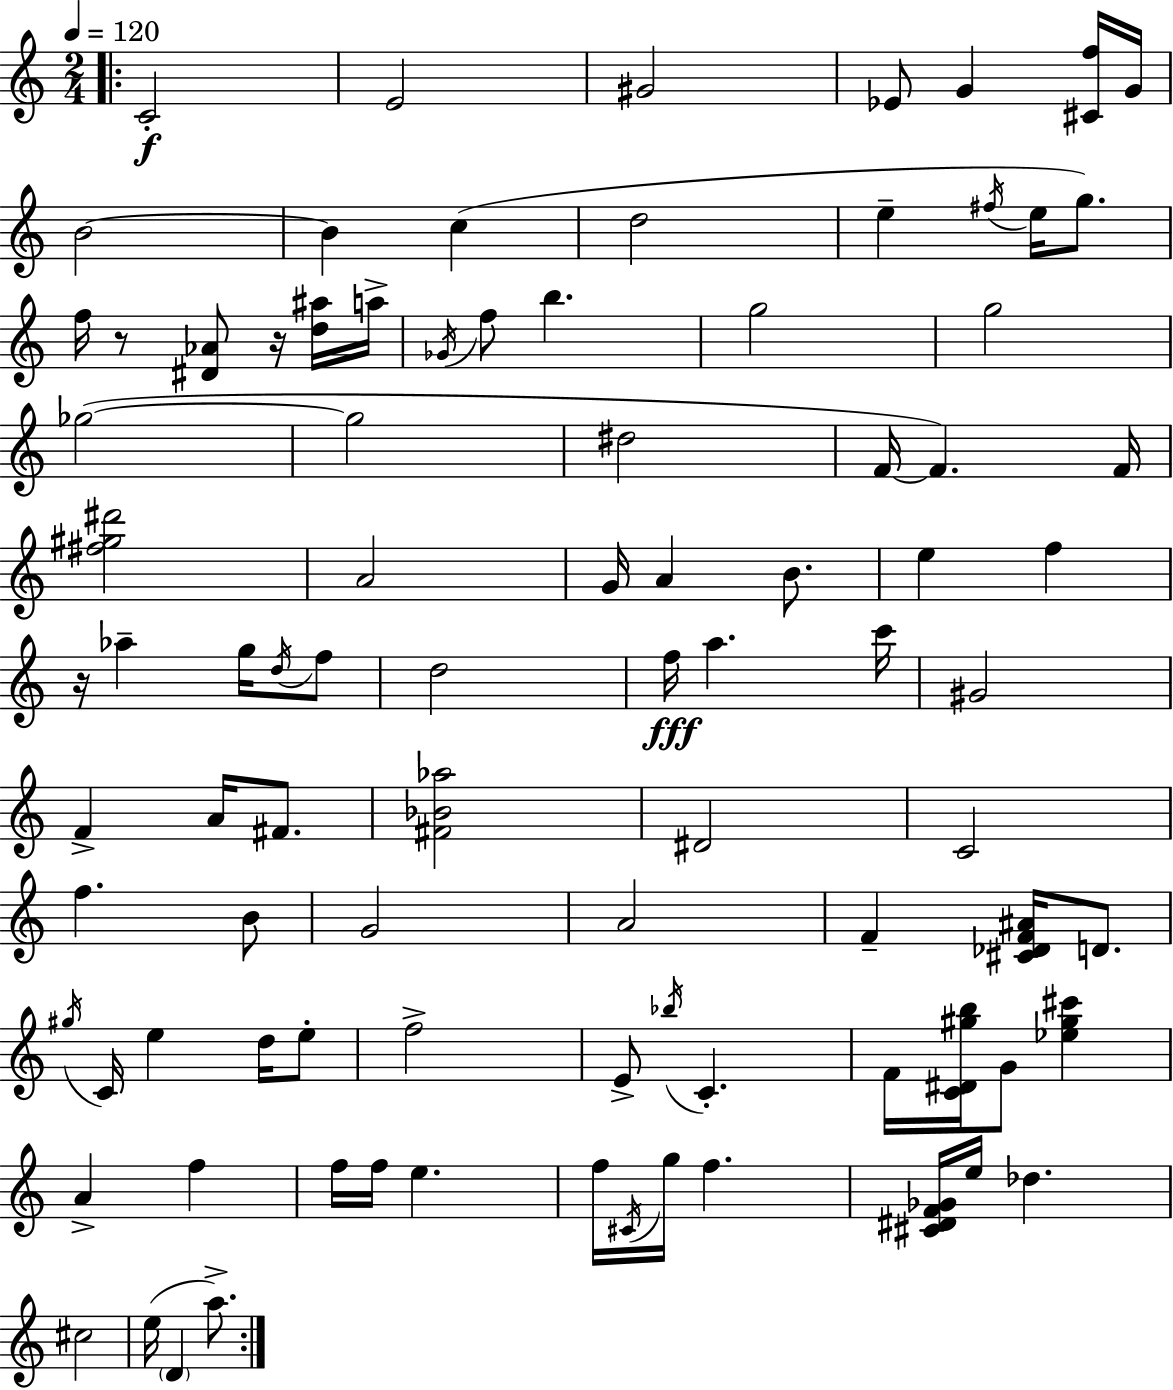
C4/h E4/h G#4/h Eb4/e G4/q [C#4,F5]/s G4/s B4/h B4/q C5/q D5/h E5/q {F#5/s} E5/s G5/e. F5/s R/e [D#4,Ab4]/e R/s [D5,A#5]/s A5/s {Gb4/s} F5/e B5/q. G5/h G5/h Gb5/h Gb5/h D#5/h F4/s F4/q. F4/s [F#5,G#5,D#6]/h A4/h G4/s A4/q B4/e. E5/q F5/q R/s Ab5/q G5/s {D5/s} F5/e D5/h F5/s A5/q. C6/s G#4/h F4/q A4/s F#4/e. [F#4,Bb4,Ab5]/h D#4/h C4/h F5/q. B4/e G4/h A4/h F4/q [C#4,Db4,F4,A#4]/s D4/e. {G#5/s} C4/s E5/q D5/s E5/e F5/h E4/e {Bb5/s} C4/q. F4/s [C4,D#4,G#5,B5]/s G4/e [Eb5,G#5,C#6]/q A4/q F5/q F5/s F5/s E5/q. F5/s {C#4/s} G5/s F5/q. [C#4,D#4,F4,Gb4]/s E5/s Db5/q. C#5/h E5/s D4/q A5/e.